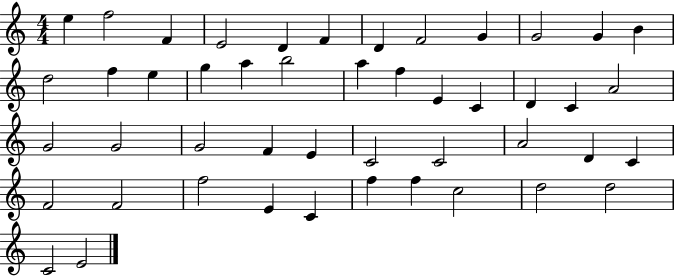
{
  \clef treble
  \numericTimeSignature
  \time 4/4
  \key c \major
  e''4 f''2 f'4 | e'2 d'4 f'4 | d'4 f'2 g'4 | g'2 g'4 b'4 | \break d''2 f''4 e''4 | g''4 a''4 b''2 | a''4 f''4 e'4 c'4 | d'4 c'4 a'2 | \break g'2 g'2 | g'2 f'4 e'4 | c'2 c'2 | a'2 d'4 c'4 | \break f'2 f'2 | f''2 e'4 c'4 | f''4 f''4 c''2 | d''2 d''2 | \break c'2 e'2 | \bar "|."
}